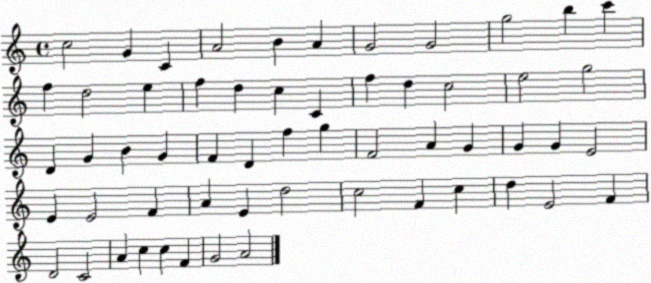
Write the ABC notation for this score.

X:1
T:
M:C
L:1/8
K:C
c4 G2 C2 | A4 B2 A2 | G4 G4 | g4 b2 c'2 |
f2 d4 e2 | f2 d2 c2 C2 | f2 d2 c4 | e4 g4 |
D2 G2 B2 G2 | F2 D2 f2 g2 | F4 A2 G2 | G2 G2 E4 |
E2 E4 F2 | A2 E2 d4 | c4 F2 c2 | d2 E4 F2 |
D4 C4 | A2 c2 c2 F2 | G4 A4 |]